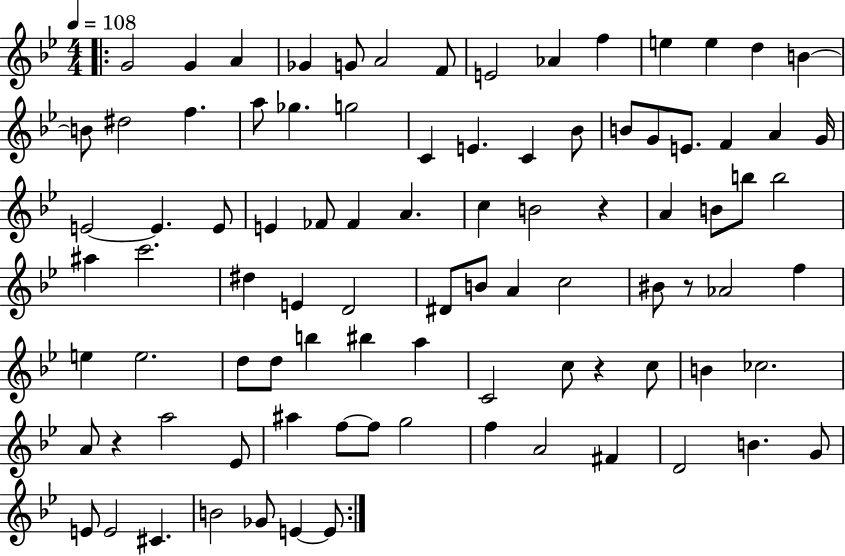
G4/h G4/q A4/q Gb4/q G4/e A4/h F4/e E4/h Ab4/q F5/q E5/q E5/q D5/q B4/q B4/e D#5/h F5/q. A5/e Gb5/q. G5/h C4/q E4/q. C4/q Bb4/e B4/e G4/e E4/e. F4/q A4/q G4/s E4/h E4/q. E4/e E4/q Fb4/e Fb4/q A4/q. C5/q B4/h R/q A4/q B4/e B5/e B5/h A#5/q C6/h. D#5/q E4/q D4/h D#4/e B4/e A4/q C5/h B#4/e R/e Ab4/h F5/q E5/q E5/h. D5/e D5/e B5/q B#5/q A5/q C4/h C5/e R/q C5/e B4/q Cb5/h. A4/e R/q A5/h Eb4/e A#5/q F5/e F5/e G5/h F5/q A4/h F#4/q D4/h B4/q. G4/e E4/e E4/h C#4/q. B4/h Gb4/e E4/q E4/e